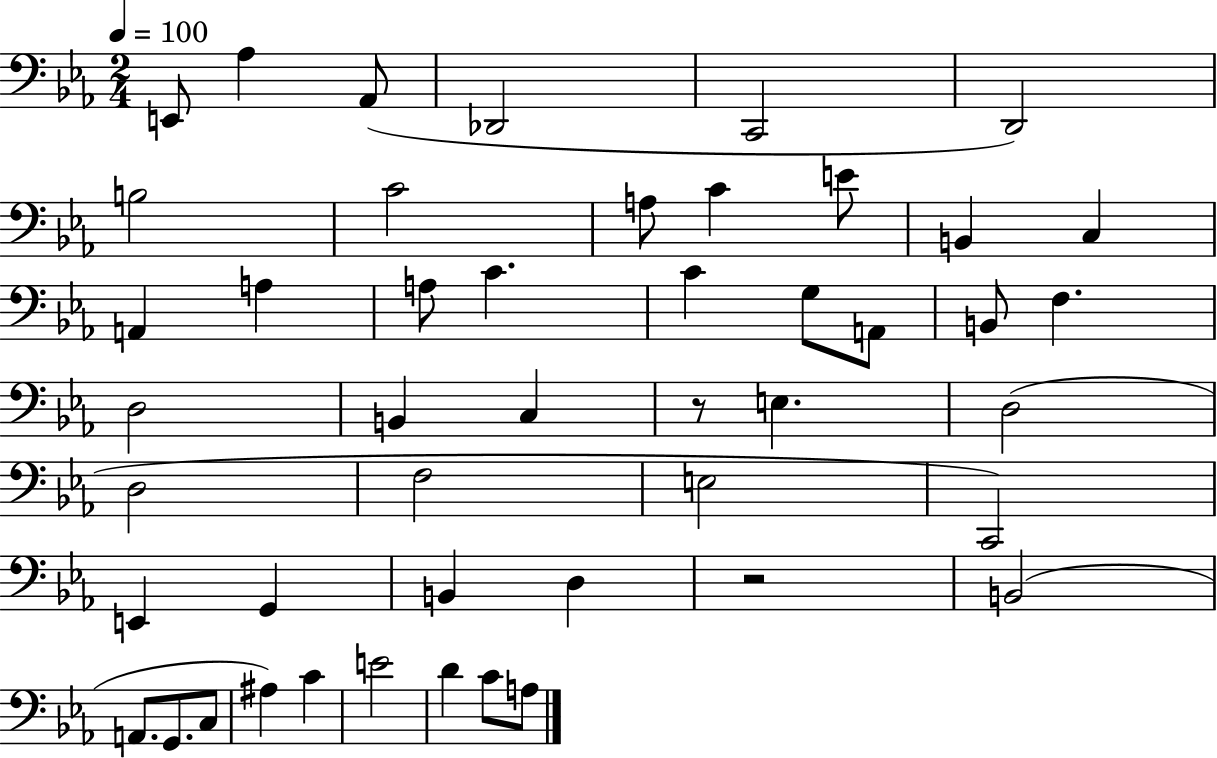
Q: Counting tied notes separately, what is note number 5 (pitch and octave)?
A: C2